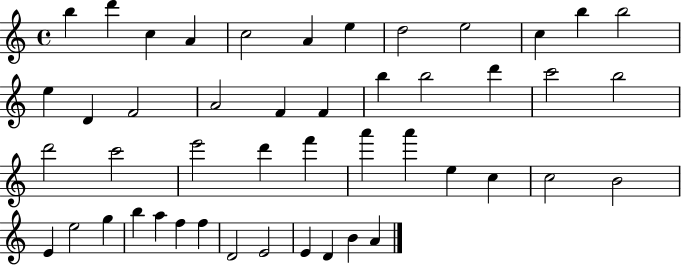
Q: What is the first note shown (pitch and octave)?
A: B5